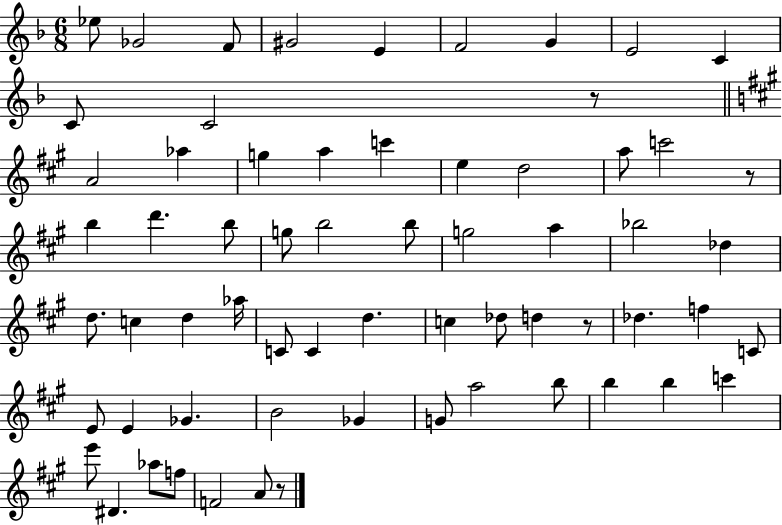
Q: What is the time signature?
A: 6/8